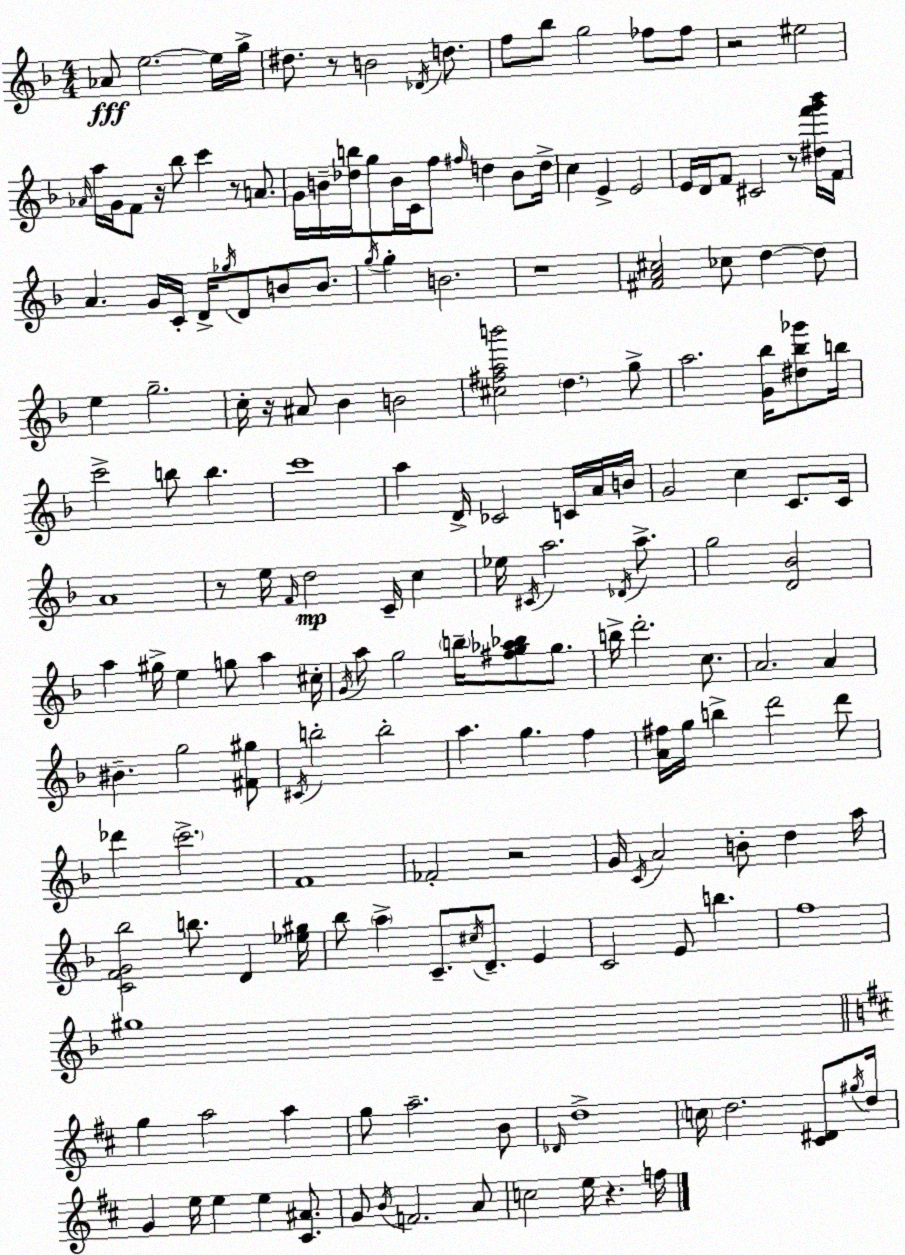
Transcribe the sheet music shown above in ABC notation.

X:1
T:
M:4/4
L:1/8
K:Dm
!fff!_A e6- e/2 !accent!g/2 | ^d3/2 z =B4 {/_D/2} =d3/2 | f b g4 _f _f | z4 ^e4 |
{_A/2} =a/2 G/2 F z/2 b c'2 z =A3/2 | G/2 !tenuto!=B/2 [_d=b]/2 g =B/2 C/2 f {^f/2} =d2 =B !accent!=d/2 | c2 !accent!E2 E4 | E/2 D/2 F ^C4 z [^df'g'b']/2 F/2 |
A3 G/2 .C/2 !accent!D/2 {/_g/2} D =B =B3/2 | {/g/2} .g2 =B6 | z8 | [^FA^c]4 _c d2- d |
e2 !tenuto!g6 | .c/2 z/2 ^A B2 =B4 | [^c^fa=b']4 d3 !accent!g | a6 [Gb]/2 [^db_g'] =b/2 |
!accent!c'4 =b =b3 | c'8 | a2 !accent!D/2 _C4 =C/2 A/2 =B/2 | G4 c2 C3/2 C/2 |
A8 | z e/2 {F/2} !mp!d4 !tenuto!C/2 c2 | _e/2 {/^C/2} a6 {/_D/2} !accent!a3/2 | g4 [DB]4 |
a2 !accent!^g/2 e2 =g a2 .^c/2 | {/G/2} a g4 !tenuto!=b/2 [^fg_a_b] g3/2 | !accent!=b/2 .d'6 c3/2 | A6 A2 |
!tenuto!^B3 g4 [^F^g] | {/^C/2} .=b4 .=b4 | a3 g3 f2 | [A^f]/2 g/2 !accent!=b2 d'4 d' |
_d'2 !accent!c'6 | F8 | ._F4 z4 | G/2 {/C/2} A4 .=B d2 a/2 |
[CFGb]4 =b3/2 D2 [_e^g]/2 | b !accent!a2 !tenuto!C3/2 {/^c/2} !tenuto!D3/2 E2 | C4 E =b3 | f8 |
^g8 ||
K:Bm
g2 a4 a2 | g !tenuto!a6 B | {_D/2} !accent!=d8 | =c/2 d6 [^C^D] {/^g/2} =d/2 |
G2 e/2 e2 e2 [C^A]3/2 | G {/B/2} =F6 A | =c4 e/2 z3 =f/2 |]